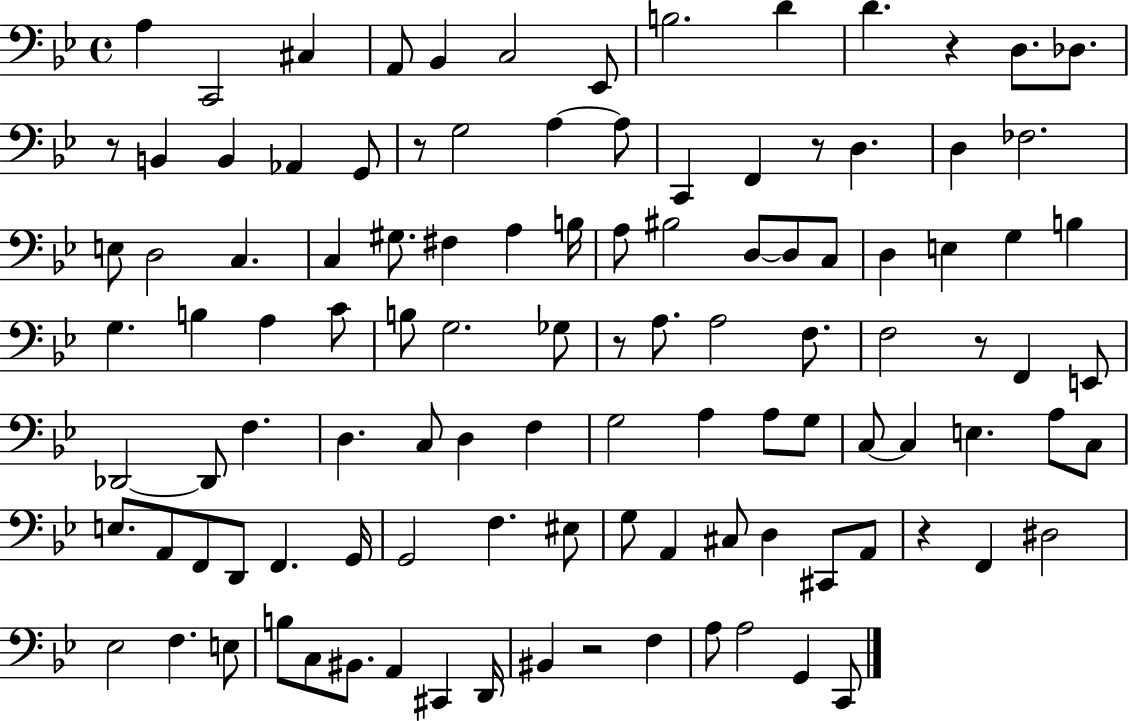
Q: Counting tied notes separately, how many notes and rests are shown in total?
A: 110